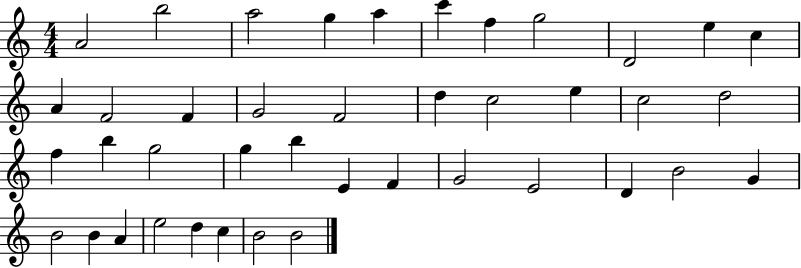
X:1
T:
M:4/4
L:1/8
K:C
A4 b4 | a4 g2 a2 | c'2 f2 g4 | D4 e2 c2 |
A2 F4 F2 | G4 F4 | d2 c4 e2 | c4 d4 |
f2 b2 g4 | g2 b2 E2 F2 | G4 E4 | D2 B4 G2 |
B4 B2 A2 | e4 d2 c2 | B4 B4 |]